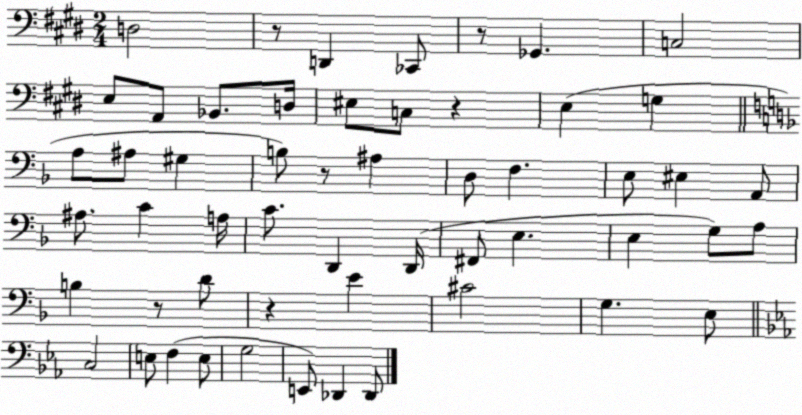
X:1
T:
M:2/4
L:1/8
K:E clef=bass
=D,4 | z =D,,2 _C,, | z _G,,3 | =C,4 |
E, A,, _B,,3/2 =D,/2 | ^E, =C, z2 | (E,2 =G,2 ||
K:F clef=bass
A, ^A, ^G,2 | =B,) z ^A,2 | D, F,3 | E, ^E,2 A,, |
^A,3/2 C2 =A,/2 | C3/2 D,,2 (D,,/2 | ^F,, E,3 | E,2 G,) A, |
=B,2 z D | z2 E2 | ^C4 | G,3 E, ||
K:Cm clef=bass
C,4 | =E, (F,2 =E, | G,4 | =E,,) _D,,2 _D,, |]